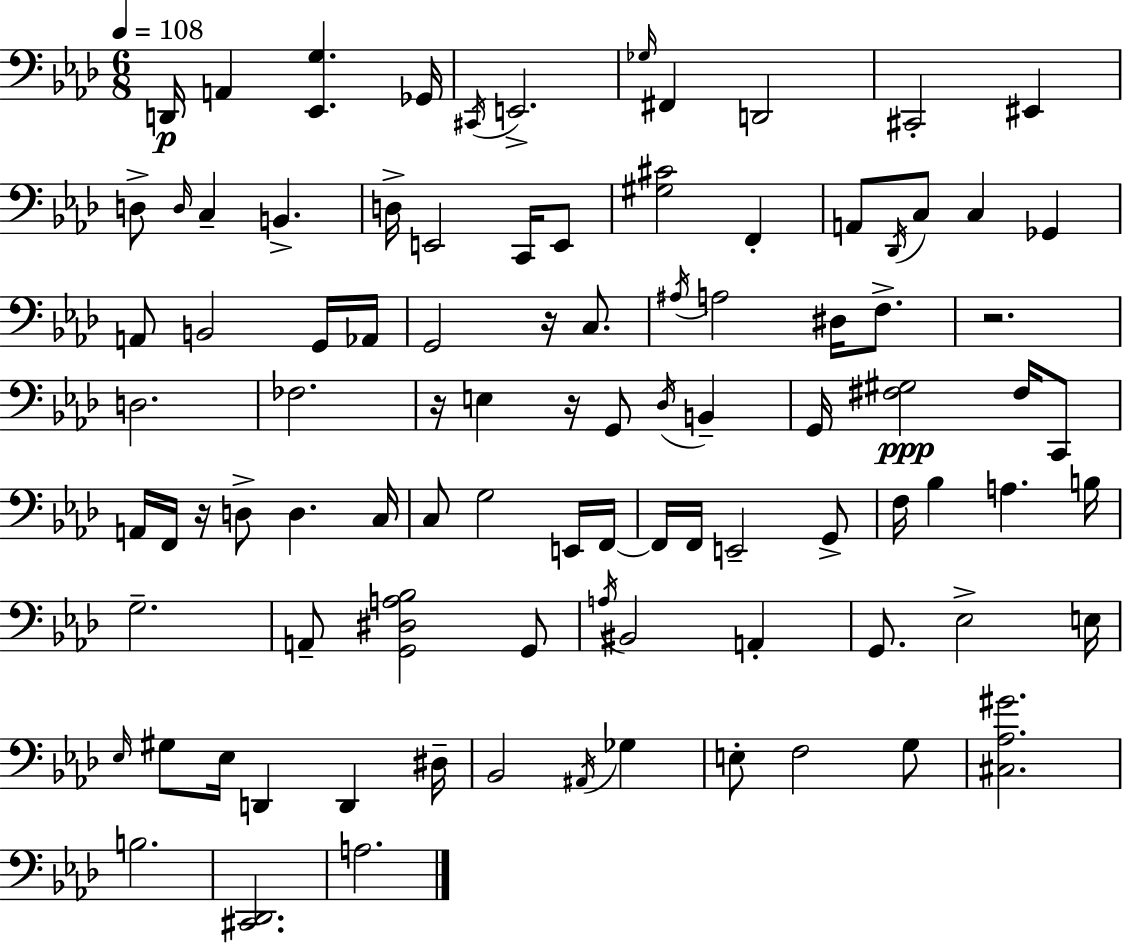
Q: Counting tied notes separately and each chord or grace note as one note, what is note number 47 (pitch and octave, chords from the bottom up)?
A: A2